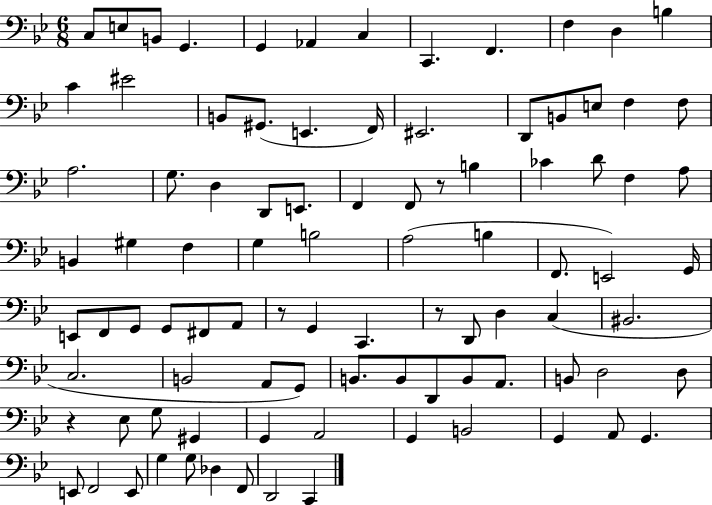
C3/e E3/e B2/e G2/q. G2/q Ab2/q C3/q C2/q. F2/q. F3/q D3/q B3/q C4/q E#4/h B2/e G#2/e. E2/q. F2/s E#2/h. D2/e B2/e E3/e F3/q F3/e A3/h. G3/e. D3/q D2/e E2/e. F2/q F2/e R/e B3/q Cb4/q D4/e F3/q A3/e B2/q G#3/q F3/q G3/q B3/h A3/h B3/q F2/e. E2/h G2/s E2/e F2/e G2/e G2/e F#2/e A2/e R/e G2/q C2/q. R/e D2/e D3/q C3/q B#2/h. C3/h. B2/h A2/e G2/e B2/e. B2/e D2/e B2/e A2/e. B2/e D3/h D3/e R/q Eb3/e G3/e G#2/q G2/q A2/h G2/q B2/h G2/q A2/e G2/q. E2/e F2/h E2/e G3/q G3/e Db3/q F2/e D2/h C2/q